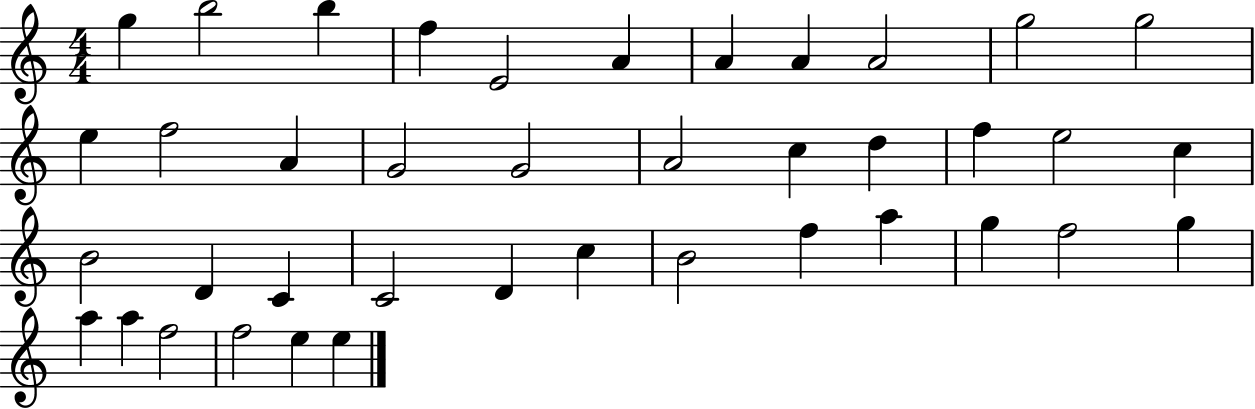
X:1
T:
M:4/4
L:1/8
K:C
g2 b4 b2 | f2 E4 A2 | A2 A2 A4 | g4 g4 |
e2 f4 A2 | G4 G4 | A4 c2 d2 | f2 e4 c2 |
B4 D2 C2 | C4 D2 c2 | B4 f2 a2 | g2 f4 g2 |
a2 a2 f4 | f4 e2 e2 |]